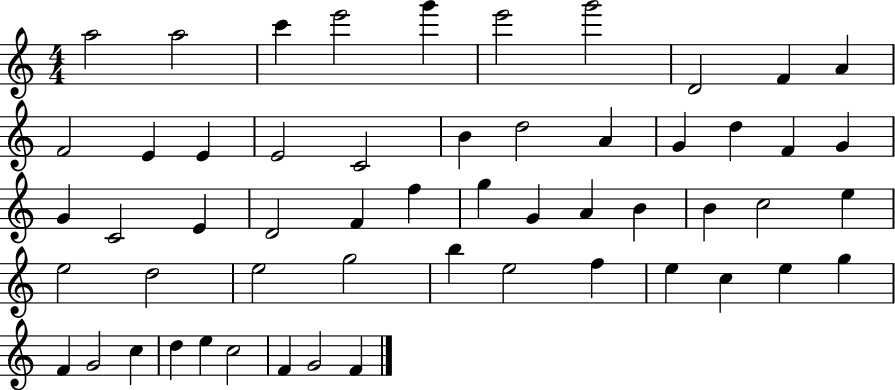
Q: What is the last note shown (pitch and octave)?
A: F4